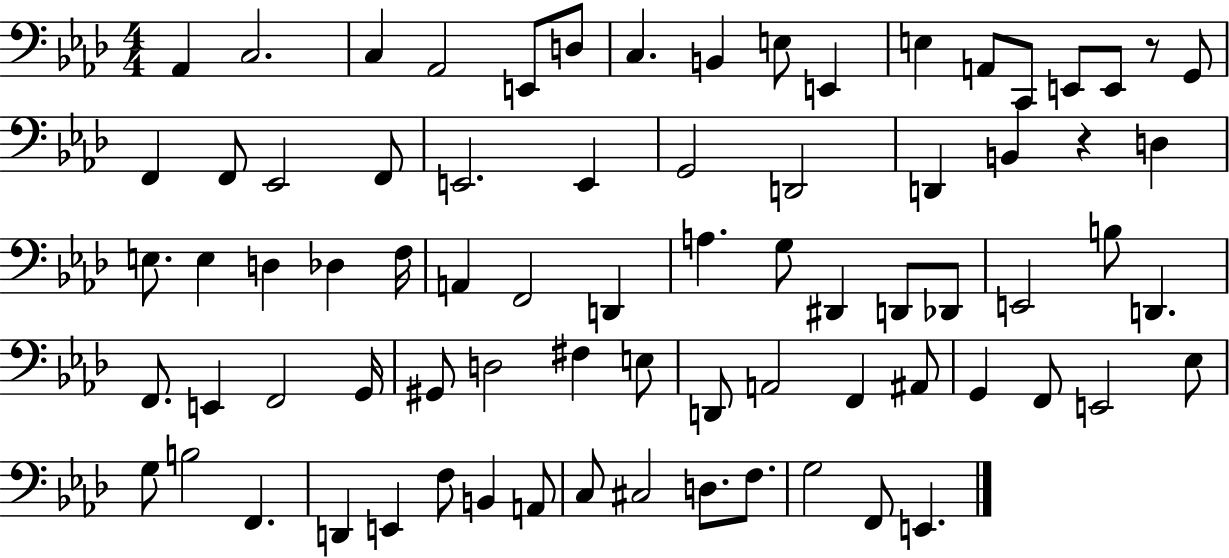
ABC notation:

X:1
T:
M:4/4
L:1/8
K:Ab clef=bass
A,,2 C,6 | C,2 A,,4 =E,, =D, | C,3 =B,,2 =E, =E,,2 | =E,2 =A,, C,, =E,, =E,, z G,, |
F,,2 F,, E,,4 F,, | =E,,6 =E,,2 | G,,4 =D,,4 | =D,,2 =B,,2 z2 =D,2 |
=E,3/2 =E,2 =D,2 _D,2 F,/2 | =A,,2 F,,4 =D,,2 | =A,3 G, ^D,,2 =D,, _D,, | =E,,4 =B, =D,,3 |
F,,3/2 =E,,2 F,,4 G,,/2 | ^G,, =D,4 ^F,2 =E, | =D,, =A,,4 F,,2 ^A,, | G,,2 F,, =E,,4 _E, |
G, =B,4 F,,3 | =D,,2 =E,,2 F, =B,,2 =A,, | C, ^C,4 =D,3/2 F,3/2 | G,4 F,, =E,,3 |]